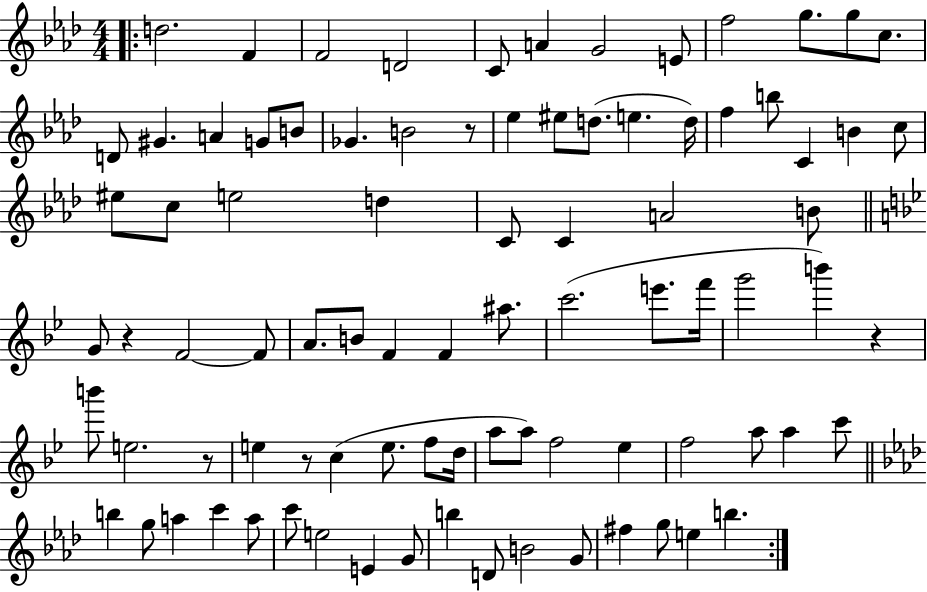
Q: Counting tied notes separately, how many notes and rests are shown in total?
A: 87